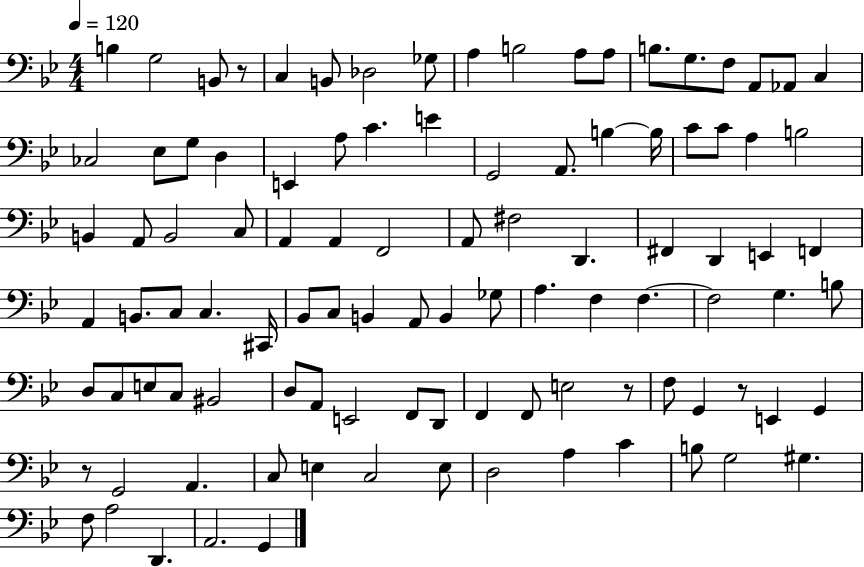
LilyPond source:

{
  \clef bass
  \numericTimeSignature
  \time 4/4
  \key bes \major
  \tempo 4 = 120
  b4 g2 b,8 r8 | c4 b,8 des2 ges8 | a4 b2 a8 a8 | b8. g8. f8 a,8 aes,8 c4 | \break ces2 ees8 g8 d4 | e,4 a8 c'4. e'4 | g,2 a,8. b4~ b16 | c'8 c'8 a4 b2 | \break b,4 a,8 b,2 c8 | a,4 a,4 f,2 | a,8 fis2 d,4. | fis,4 d,4 e,4 f,4 | \break a,4 b,8. c8 c4. cis,16 | bes,8 c8 b,4 a,8 b,4 ges8 | a4. f4 f4.~ | f2 g4. b8 | \break d8 c8 e8 c8 bis,2 | d8 a,8 e,2 f,8 d,8 | f,4 f,8 e2 r8 | f8 g,4 r8 e,4 g,4 | \break r8 g,2 a,4. | c8 e4 c2 e8 | d2 a4 c'4 | b8 g2 gis4. | \break f8 a2 d,4. | a,2. g,4 | \bar "|."
}